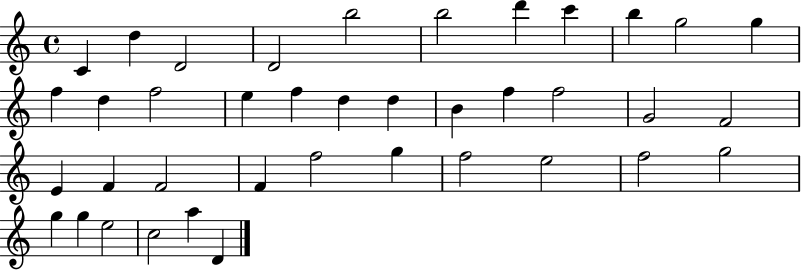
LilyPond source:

{
  \clef treble
  \time 4/4
  \defaultTimeSignature
  \key c \major
  c'4 d''4 d'2 | d'2 b''2 | b''2 d'''4 c'''4 | b''4 g''2 g''4 | \break f''4 d''4 f''2 | e''4 f''4 d''4 d''4 | b'4 f''4 f''2 | g'2 f'2 | \break e'4 f'4 f'2 | f'4 f''2 g''4 | f''2 e''2 | f''2 g''2 | \break g''4 g''4 e''2 | c''2 a''4 d'4 | \bar "|."
}